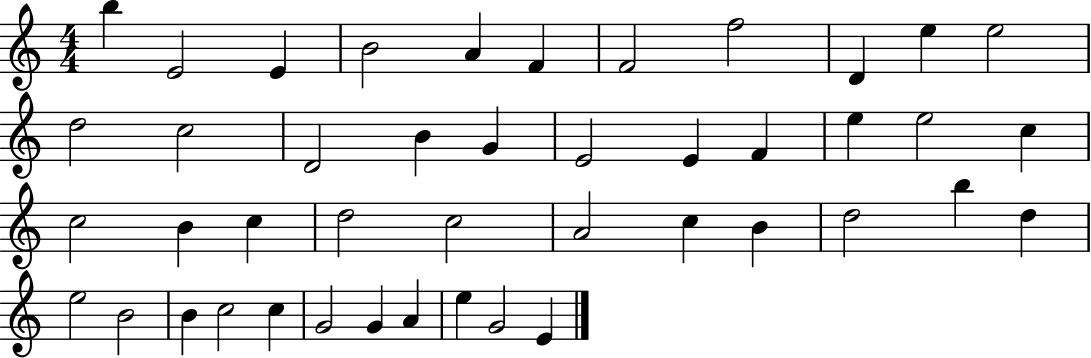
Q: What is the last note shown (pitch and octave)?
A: E4